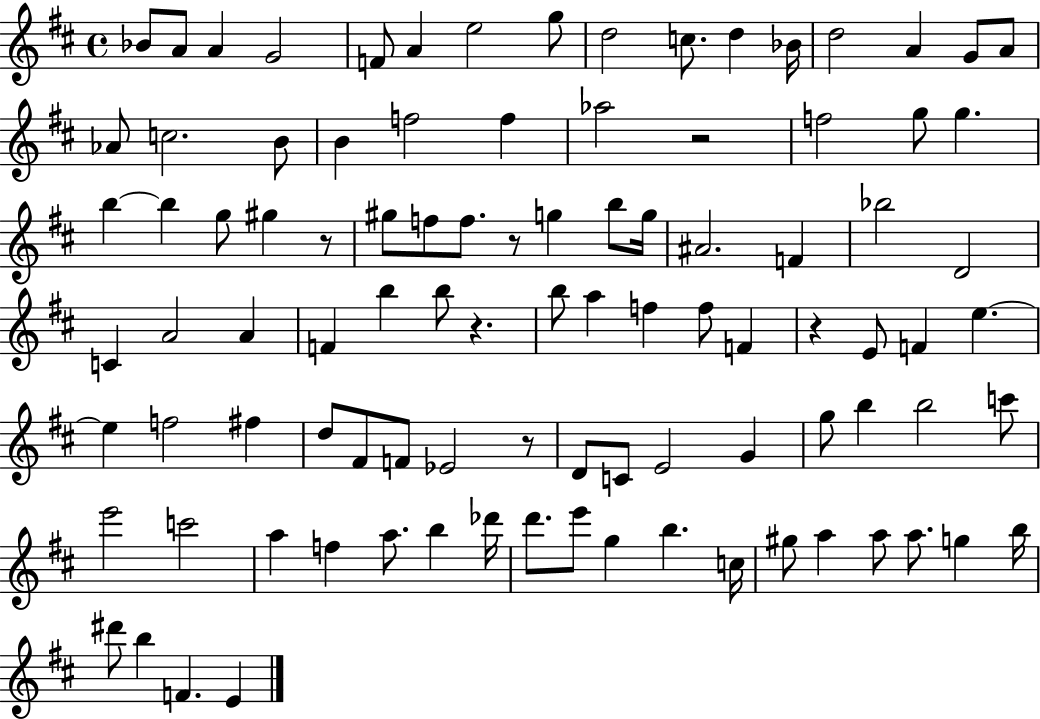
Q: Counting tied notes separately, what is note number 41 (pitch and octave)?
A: C4